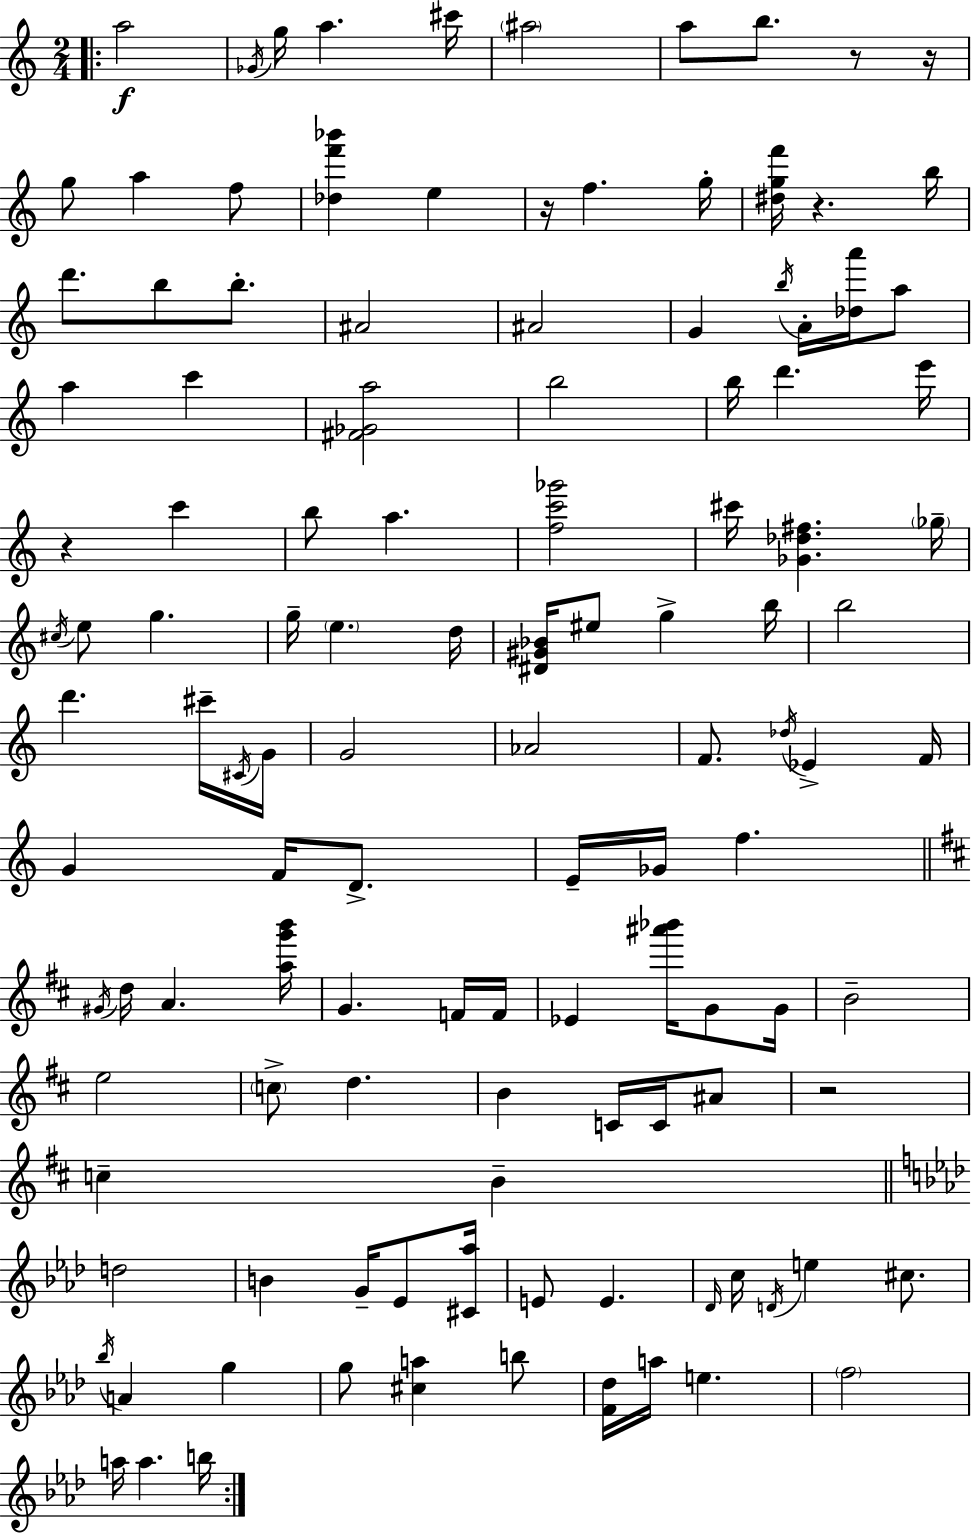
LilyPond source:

{
  \clef treble
  \numericTimeSignature
  \time 2/4
  \key a \minor
  \repeat volta 2 { \bar ".|:" a''2\f | \acciaccatura { ges'16 } g''16 a''4. cis'''16 | \parenthesize ais''2 | a''8 b''8. r8 r16 | \break g''8 a''4 f''8 | <des'' f''' bes'''>4 e''4 | r16 f''4. g''16-. | <dis'' g'' f'''>16 r4. b''16 | \break d'''8. b''8 b''8.-. | ais'2 | ais'2 | g'4 \acciaccatura { b''16 } a'16-. <des'' a'''>16 a''8 | \break a''4 c'''4 | <fis' ges' a''>2 | b''2 | b''16 d'''4. e'''16 | \break r4 c'''4 | b''8 a''4. | <f'' c''' ges'''>2 | cis'''16 <ges' des'' fis''>4. \parenthesize ges''16-- | \break \acciaccatura { cis''16 } e''8 g''4. | g''16-- \parenthesize e''4. d''16 | <dis' gis' bes'>16 eis''8 g''4-> b''16 | b''2 | \break d'''4. cis'''16-- \acciaccatura { cis'16 } g'16 | g'2 | aes'2 | f'8. \acciaccatura { des''16 } ees'4-> f'16 | \break g'4 f'16 d'8.-> | e'16-- ges'16 f''4. | \bar "||" \break \key d \major \acciaccatura { gis'16 } d''16 a'4. <a'' g''' b'''>16 | g'4. f'16 f'16 | ees'4 <ais''' bes'''>16 g'8 g'16 | b'2-- | \break e''2 | \parenthesize c''8-> d''4. | b'4 c'16 c'16 ais'8 | r2 | \break c''4-- b'4-- | \bar "||" \break \key aes \major d''2 | b'4 g'16-- ees'8 <cis' aes''>16 | e'8 e'4. | \grace { des'16 } c''16 \acciaccatura { d'16 } e''4 cis''8. | \break \acciaccatura { bes''16 } a'4 g''4 | g''8 <cis'' a''>4 b''8 | <f' des''>16 a''16 e''4. | \parenthesize f''2 | \break a''16 a''4. b''16 | }
}